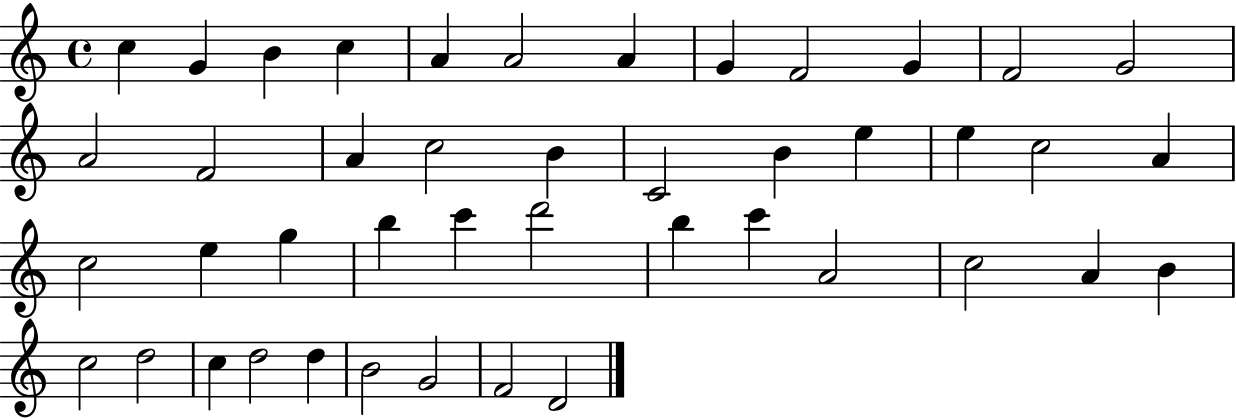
X:1
T:
M:C
L:1/8
K:C
c2 G2 B2 c2 | A2 A4 A2 | G2 F4 G2 | F4 G4 |
A4 F4 | A2 c4 B2 | C4 B2 e2 | e2 c4 A2 |
c4 e2 g2 | b2 c'2 d'4 | b2 c'2 A4 | c4 A2 B2 |
c4 d4 | c2 d4 d2 | B4 G4 | F4 D4 |]